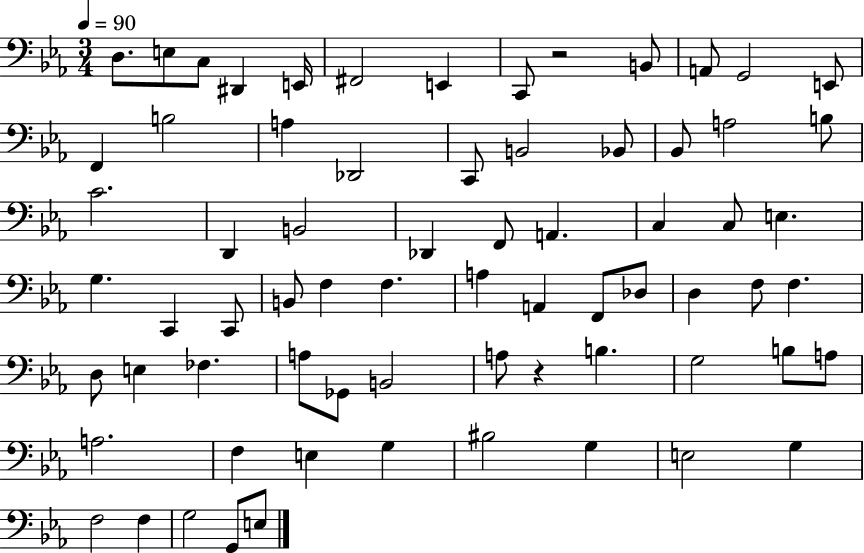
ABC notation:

X:1
T:
M:3/4
L:1/8
Q:1/4=90
K:Eb clef=bass
D,3/2 =E, C, ^D,,2 =E,,/2 | ^F,,4 =E,,2 | C,, z4 =B,, | =A,, G,,4 =E,, |
F,,2 =B,4 | =A,2 _D,,4 | C,, =B,,4 _B,, | B,, =A,4 =B, |
C6 | D,,2 =B,,4 | _D,,2 F,, =A,,3 | C,2 C, =E,3 |
G,3 C,,2 C,, | =B,, F,2 F,3 | =A,2 =A,,2 F,, _D, | D,2 F, F,3 |
D, =E,2 _F,3 | =A, _G,, =B,,4 | =A, z2 =B,3 | G,4 =B, =A, |
=A,6 | F,2 =E,2 G,2 | ^B,4 G,2 | =E,4 G,2 |
F,4 F,2 | G,4 G,, =E, |]